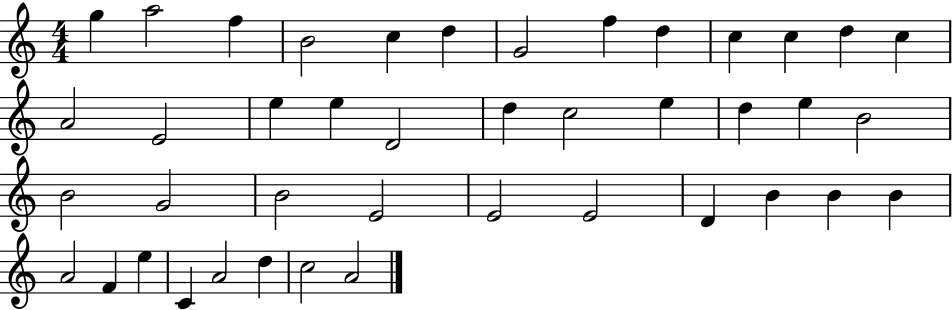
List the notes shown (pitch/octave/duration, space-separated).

G5/q A5/h F5/q B4/h C5/q D5/q G4/h F5/q D5/q C5/q C5/q D5/q C5/q A4/h E4/h E5/q E5/q D4/h D5/q C5/h E5/q D5/q E5/q B4/h B4/h G4/h B4/h E4/h E4/h E4/h D4/q B4/q B4/q B4/q A4/h F4/q E5/q C4/q A4/h D5/q C5/h A4/h